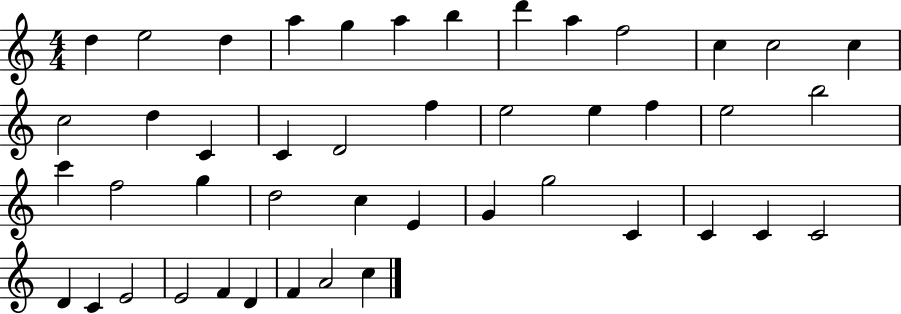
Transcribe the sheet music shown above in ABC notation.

X:1
T:
M:4/4
L:1/8
K:C
d2 e4 d2 | a2 g2 a2 b2 | d'2 a2 f4 | c2 c4 c2 |
c4 d2 C2 | C2 D4 f2 | e4 e2 f2 | e4 b4 |
c'2 f4 g2 | d4 c2 E2 | G2 g4 C2 | C2 C2 C4 |
D2 C2 E4 | E4 F2 D2 | F2 A4 c2 |]